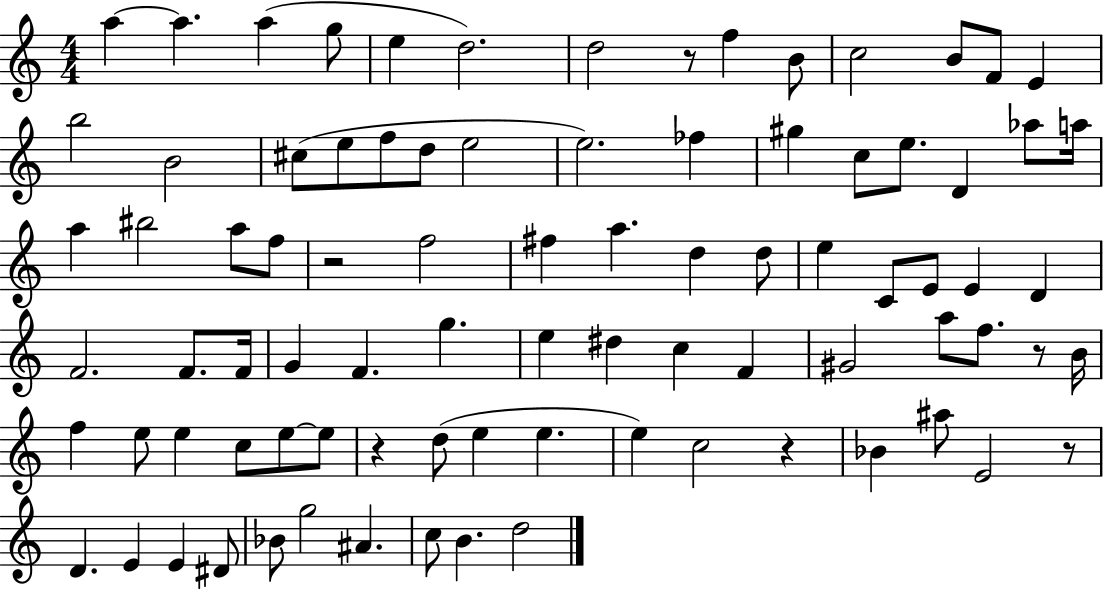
{
  \clef treble
  \numericTimeSignature
  \time 4/4
  \key c \major
  a''4~ a''4. a''4( g''8 | e''4 d''2.) | d''2 r8 f''4 b'8 | c''2 b'8 f'8 e'4 | \break b''2 b'2 | cis''8( e''8 f''8 d''8 e''2 | e''2.) fes''4 | gis''4 c''8 e''8. d'4 aes''8 a''16 | \break a''4 bis''2 a''8 f''8 | r2 f''2 | fis''4 a''4. d''4 d''8 | e''4 c'8 e'8 e'4 d'4 | \break f'2. f'8. f'16 | g'4 f'4. g''4. | e''4 dis''4 c''4 f'4 | gis'2 a''8 f''8. r8 b'16 | \break f''4 e''8 e''4 c''8 e''8~ e''8 | r4 d''8( e''4 e''4. | e''4) c''2 r4 | bes'4 ais''8 e'2 r8 | \break d'4. e'4 e'4 dis'8 | bes'8 g''2 ais'4. | c''8 b'4. d''2 | \bar "|."
}